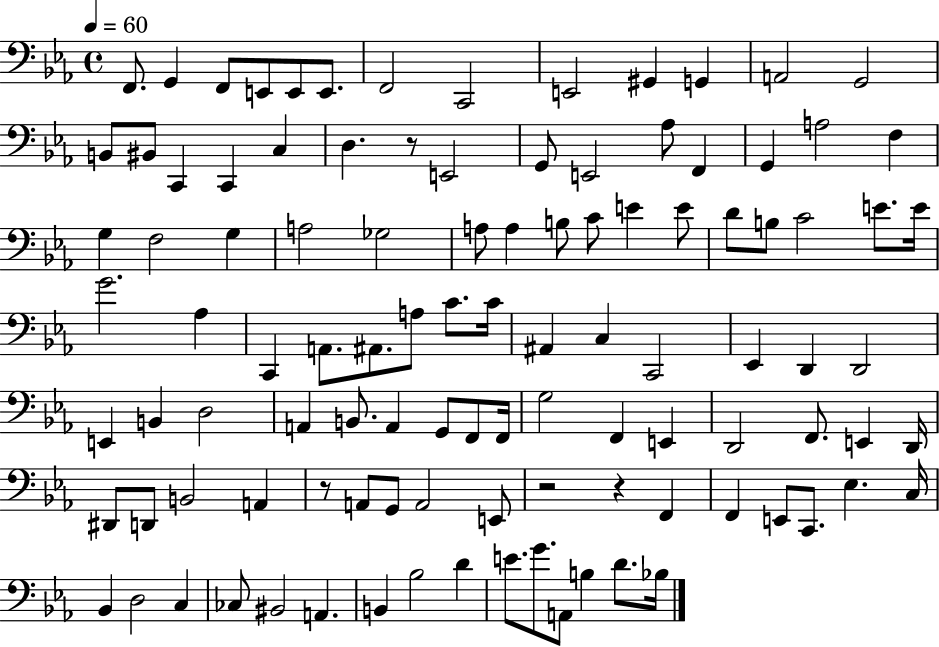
X:1
T:
M:C
L:1/8
Q:1/4=60
K:Eb clef=bass
F,,3/2 G,,2 F,, =E,, =E,, =E,,3/2 | F,,4 C,,4 | =E,,4 ^G,,2 =G,,2 | =A,,4 G,,4 |
=B,, ^B,, C,,2 C,,2 C,2 | D,3 z =E,,4 | G,, =E,,4 A, F,,2 | G,,2 =A,4 F,2 |
G,2 F,4 G,2 | =A,4 _G,4 | =A, =A,2 =B, C =E2 =E | D =B, C4 =E3/2 =E/2 |
G6 A,2 | C,,2 =A,,3/2 ^A,,3/2 =A, C3/2 C/2 | ^A,,2 C,2 C,,4 | E,,2 D,,2 D,,4 |
=E,,2 =B,,2 D,4 | =A,,2 =B,,3/2 =A,,2 G,, F,, F,,/2 | G,4 F,,2 =E,,2 | D,,4 F,,3/2 =E,,2 D,,/2 |
^D,, =D,, =B,,4 =A,,2 | z =A,, G,, =A,,4 =E,, | z4 z2 F,,2 | F,,2 =E,, C,,3/2 _E,3 C,/2 |
B,,2 D,4 C,2 | _C, ^B,,4 =A,,3 | =B,,2 _B,4 D2 | =E3/2 G3/2 =A,, =B,2 D3/2 _B,/2 |]